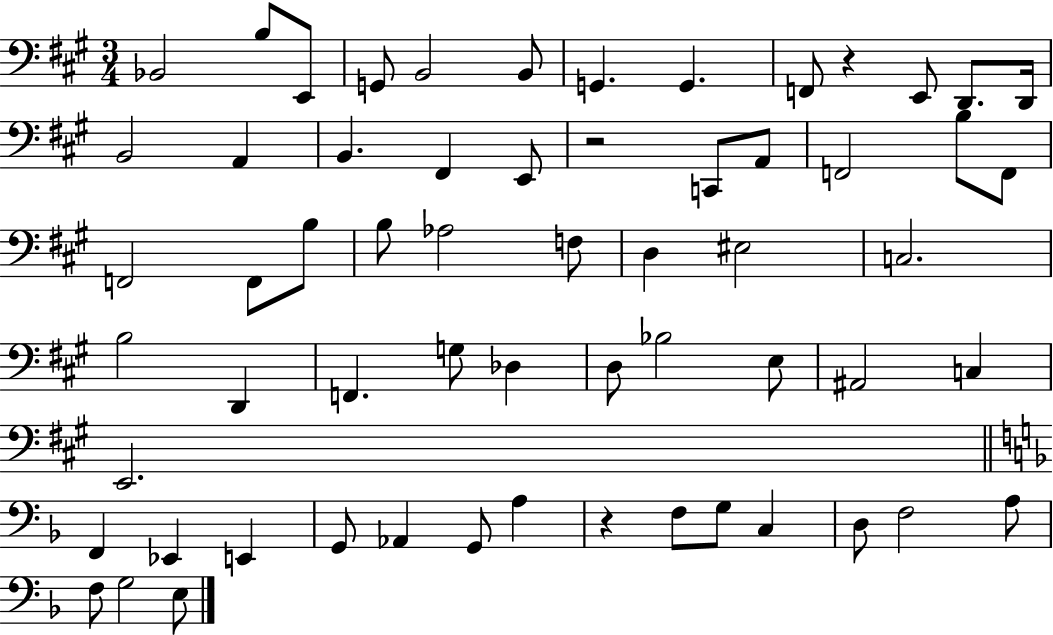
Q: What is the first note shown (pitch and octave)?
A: Bb2